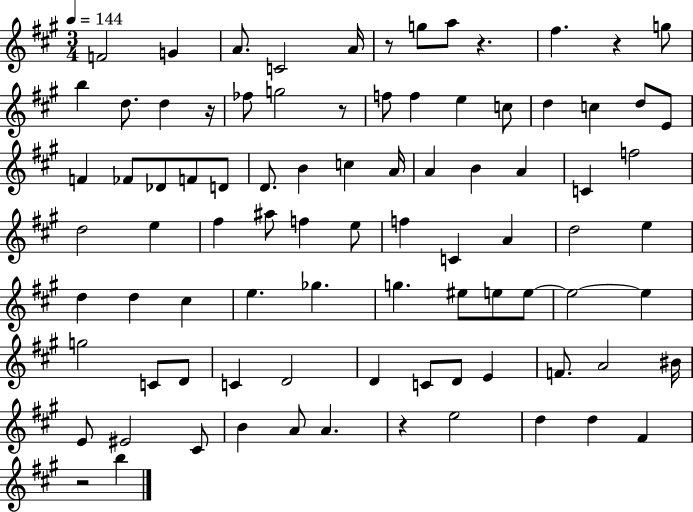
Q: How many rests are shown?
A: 7